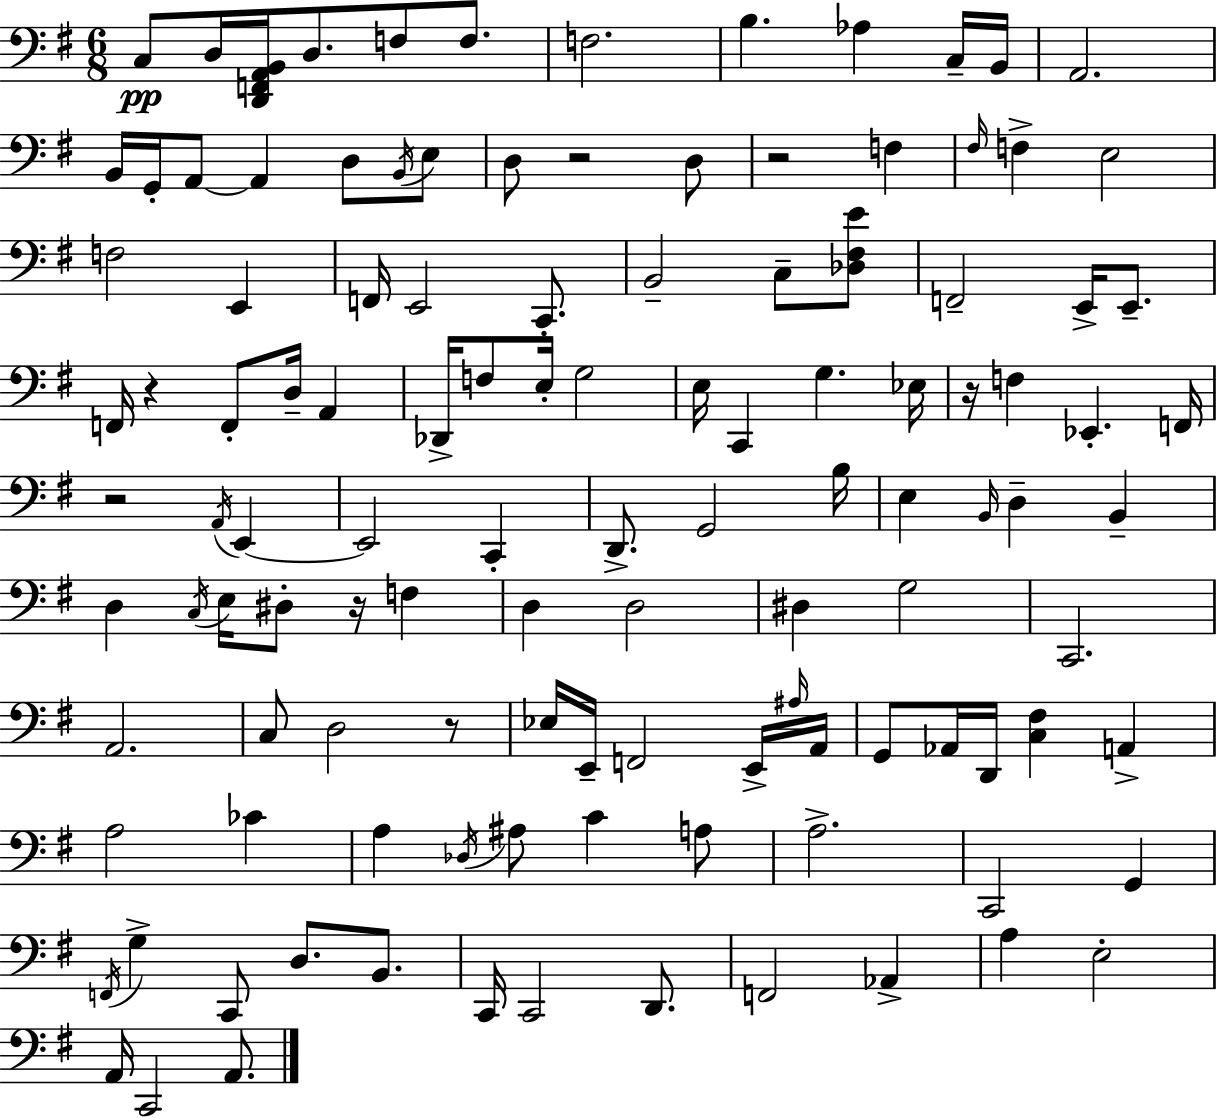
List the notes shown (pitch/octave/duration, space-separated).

C3/e D3/s [D2,F2,A2,B2]/s D3/e. F3/e F3/e. F3/h. B3/q. Ab3/q C3/s B2/s A2/h. B2/s G2/s A2/e A2/q D3/e {B2/s} E3/e D3/e R/h D3/e R/h F3/q {F#3/s} F3/q E3/h F3/h E2/q F2/s E2/h C2/e. B2/h C3/e [Db3,F#3,E4]/e F2/h E2/s E2/e. F2/s R/q F2/e D3/s A2/q Db2/s F3/e E3/s G3/h E3/s C2/q G3/q. Eb3/s R/s F3/q Eb2/q. F2/s R/h {A2/s} E2/q E2/h C2/q D2/e. G2/h B3/s E3/q {B2/s} D3/q B2/q D3/q {C3/s} E3/s D#3/e R/s F3/q D3/q D3/h D#3/q G3/h C2/h. A2/h. C3/e D3/h R/e Eb3/s E2/s F2/h E2/s {A#3/s} A2/s G2/e Ab2/s D2/s [C3,F#3]/q A2/q A3/h Cb4/q A3/q {Db3/s} A#3/e C4/q A3/e A3/h. C2/h G2/q {F2/s} G3/q C2/e D3/e. B2/e. C2/s C2/h D2/e. F2/h Ab2/q A3/q E3/h A2/s C2/h A2/e.